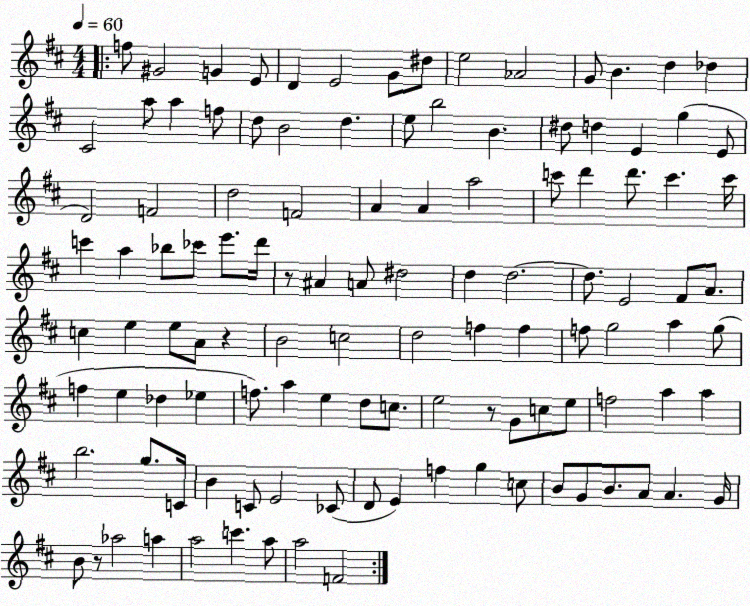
X:1
T:
M:4/4
L:1/8
Q:1/4=60
K:D
|: =f ^G4 =G2 E | D2 E4 G ^d | e4 _A4 | G B3 d2 _d2 |
C4 a a2 =f | d B4 d3 | e b4 B3 | ^d =d2 E2 (g2 E |
D4) =F4 | d4 =F4 | A2 A2 a4 | =c' d'2 d'3/2 =c'3 =c'/2 |
=c'2 a2 _b _c' e'3/2 d'/2 | z ^A2 =A ^d4 | d2 d6- | d3/2 E4 F A3/2 |
=c2 e2 e A z2 | B4 =c4 | d4 =f2 =f2 | =f g4 a2 (g |
=f2 e2 _d2 _e2 | =f3/2) a2 e2 d =c3/2 | e4 z G =c e | =f4 a2 a2 |
b6 g3/2 =C/2 | B2 =C E4 (_C | D E2) =f2 g2 =c | B G B3/2 A A3 G/2 |
B z _a4 =a2 | a4 =c'3 a | a4 =F4 :|